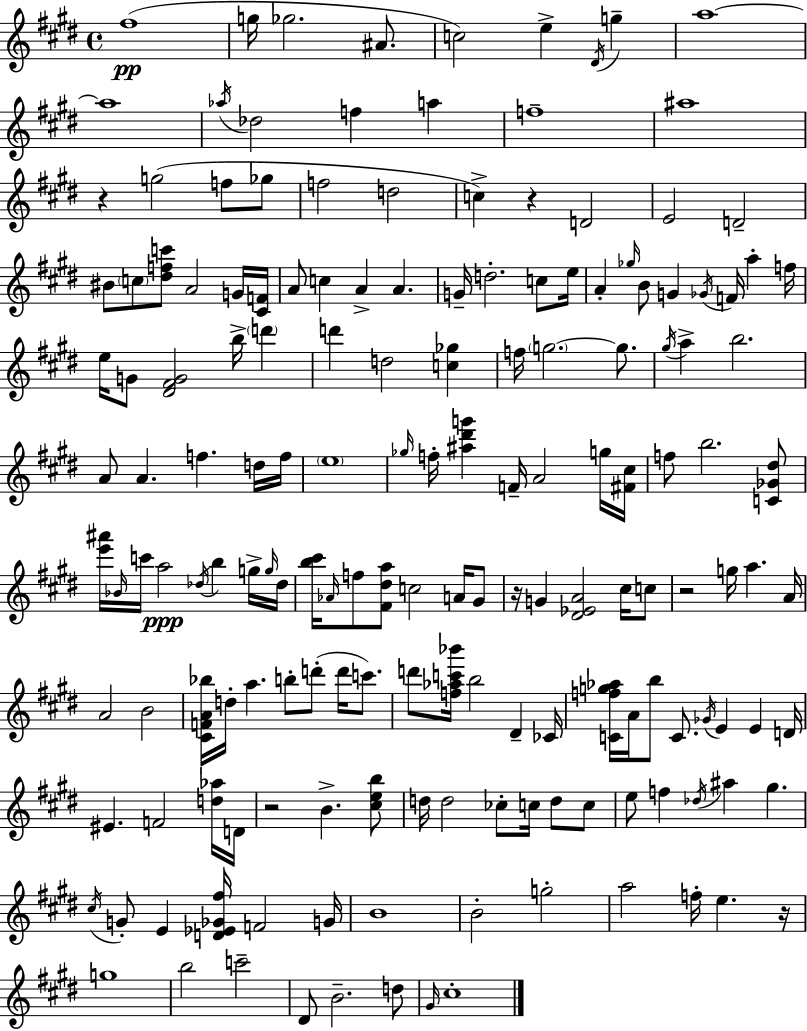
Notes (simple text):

F#5/w G5/s Gb5/h. A#4/e. C5/h E5/q {D#4/s} G5/q A5/w A5/w {Ab5/s} Db5/h F5/q A5/q F5/w A#5/w R/q G5/h F5/e Gb5/e F5/h D5/h C5/q R/q D4/h E4/h D4/h B#4/e C5/e [D#5,F5,C6]/e A4/h G4/s [C#4,F4]/s A4/e C5/q A4/q A4/q. G4/s D5/h. C5/e E5/s A4/q {Gb5/s} B4/e G4/q {Gb4/s} F4/s A5/q F5/s E5/s G4/e [D#4,F#4,G4]/h B5/s D6/q D6/q D5/h [C5,Gb5]/q F5/s G5/h. G5/e. {G#5/s} A5/q B5/h. A4/e A4/q. F5/q. D5/s F5/s E5/w {Gb5/s} F5/s [A#5,D#6,G6]/q F4/s A4/h G5/s [F#4,C#5]/s F5/e B5/h. [C4,Gb4,D#5]/e [E6,A#6]/s {Bb4/s} C6/s A5/h {Db5/s} B5/q G5/s {G5/s} Db5/s [B5,C#6]/s {Ab4/s} F5/e [F#4,D#5,A5]/e C5/h A4/s G#4/e R/s G4/q [D#4,Eb4,A4]/h C#5/s C5/e R/h G5/s A5/q. A4/s A4/h B4/h [C#4,F4,A4,Bb5]/s D5/s A5/q. B5/e D6/e D6/s C6/e. D6/e [F5,Ab5,C6,Bb6]/s B5/h D#4/q Cb4/s [C4,F5,G5,Ab5]/s A4/s B5/e C4/e. {Gb4/s} E4/q E4/q D4/s E#4/q. F4/h [D5,Ab5]/s D4/s R/h B4/q. [C#5,E5,B5]/e D5/s D5/h Cb5/e C5/s D5/e C5/e E5/e F5/q {Db5/s} A#5/q G#5/q. {C#5/s} G4/e E4/q [D4,Eb4,Gb4,F#5]/s F4/h G4/s B4/w B4/h G5/h A5/h F5/s E5/q. R/s G5/w B5/h C6/h D#4/e B4/h. D5/e {G#4/s} C#5/w